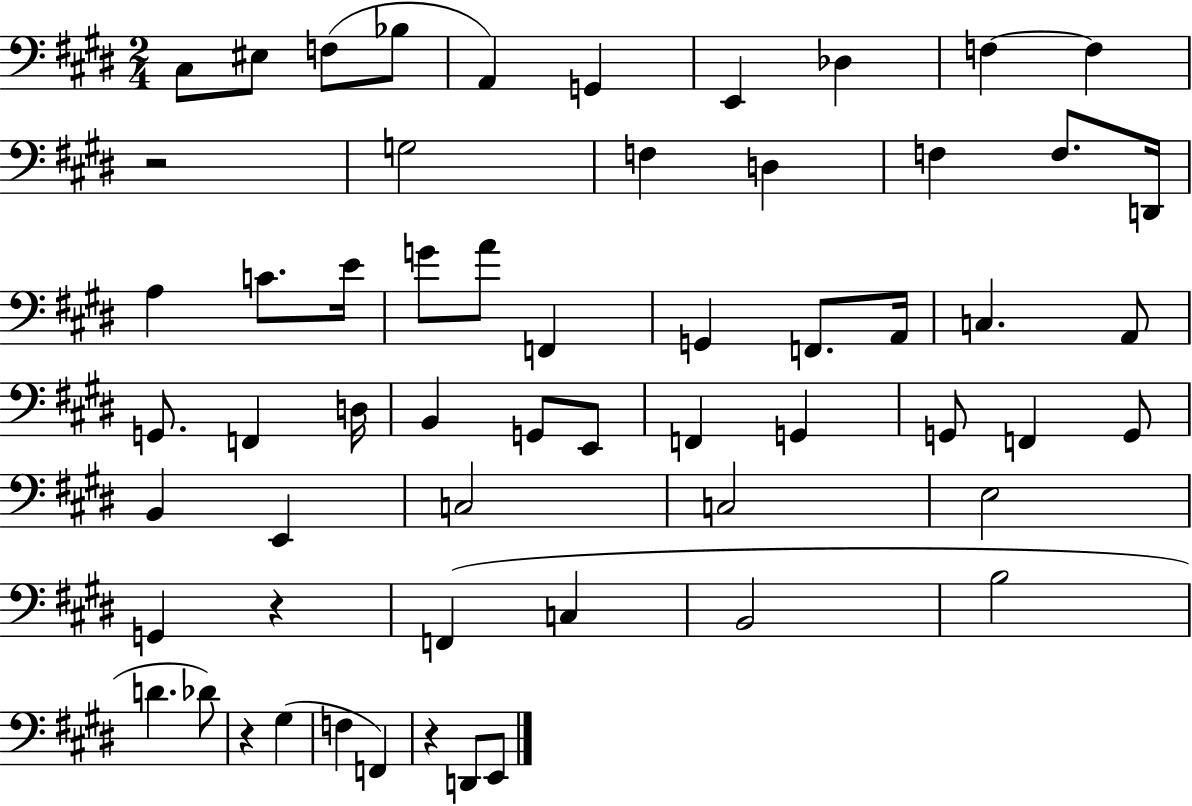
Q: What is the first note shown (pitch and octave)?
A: C#3